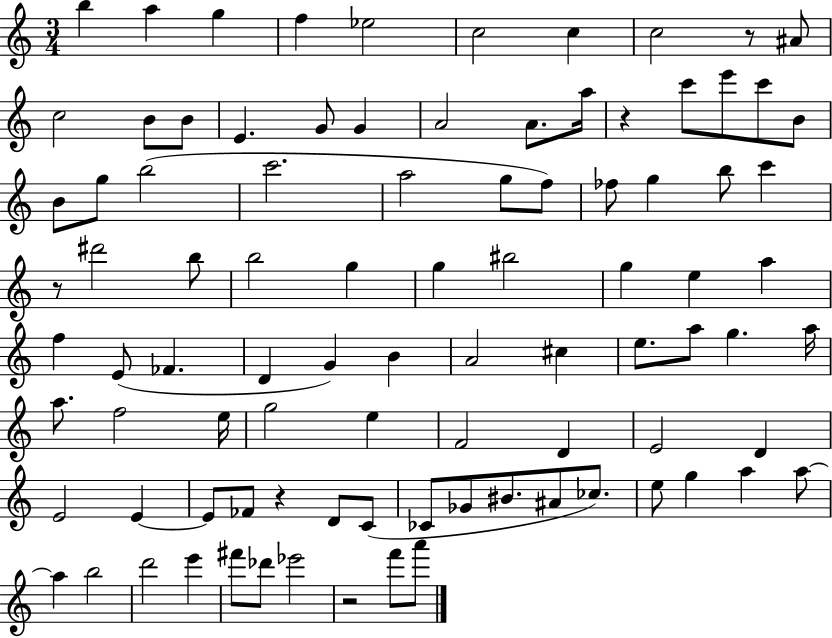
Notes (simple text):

B5/q A5/q G5/q F5/q Eb5/h C5/h C5/q C5/h R/e A#4/e C5/h B4/e B4/e E4/q. G4/e G4/q A4/h A4/e. A5/s R/q C6/e E6/e C6/e B4/e B4/e G5/e B5/h C6/h. A5/h G5/e F5/e Fb5/e G5/q B5/e C6/q R/e D#6/h B5/e B5/h G5/q G5/q B#5/h G5/q E5/q A5/q F5/q E4/e Fb4/q. D4/q G4/q B4/q A4/h C#5/q E5/e. A5/e G5/q. A5/s A5/e. F5/h E5/s G5/h E5/q F4/h D4/q E4/h D4/q E4/h E4/q E4/e Fb4/e R/q D4/e C4/e Cb4/e Gb4/e B#4/e. A#4/e Cb5/e. E5/e G5/q A5/q A5/e A5/q B5/h D6/h E6/q F#6/e Db6/e Eb6/h R/h F6/e A6/e